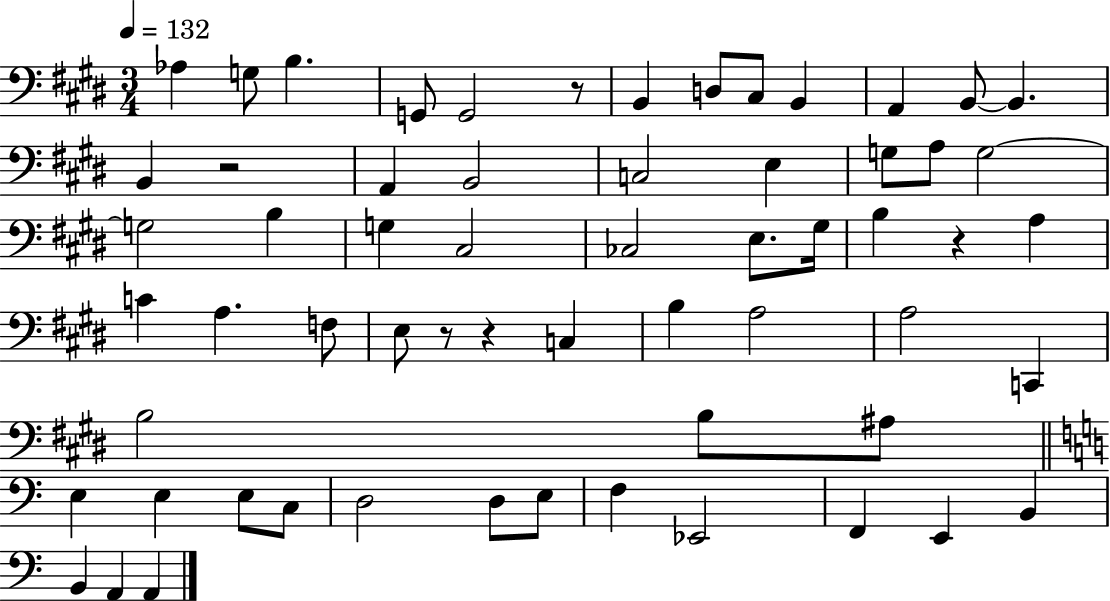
{
  \clef bass
  \numericTimeSignature
  \time 3/4
  \key e \major
  \tempo 4 = 132
  aes4 g8 b4. | g,8 g,2 r8 | b,4 d8 cis8 b,4 | a,4 b,8~ b,4. | \break b,4 r2 | a,4 b,2 | c2 e4 | g8 a8 g2~ | \break g2 b4 | g4 cis2 | ces2 e8. gis16 | b4 r4 a4 | \break c'4 a4. f8 | e8 r8 r4 c4 | b4 a2 | a2 c,4 | \break b2 b8 ais8 | \bar "||" \break \key a \minor e4 e4 e8 c8 | d2 d8 e8 | f4 ees,2 | f,4 e,4 b,4 | \break b,4 a,4 a,4 | \bar "|."
}